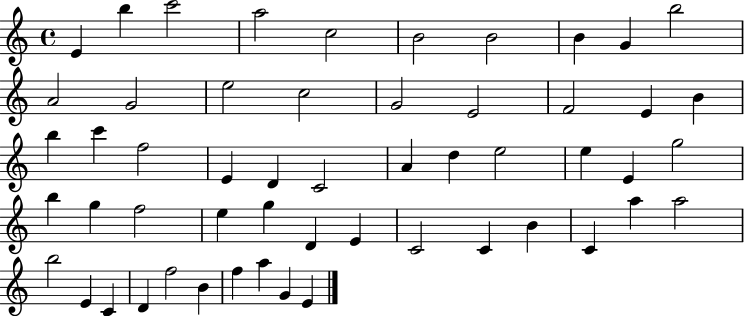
{
  \clef treble
  \time 4/4
  \defaultTimeSignature
  \key c \major
  e'4 b''4 c'''2 | a''2 c''2 | b'2 b'2 | b'4 g'4 b''2 | \break a'2 g'2 | e''2 c''2 | g'2 e'2 | f'2 e'4 b'4 | \break b''4 c'''4 f''2 | e'4 d'4 c'2 | a'4 d''4 e''2 | e''4 e'4 g''2 | \break b''4 g''4 f''2 | e''4 g''4 d'4 e'4 | c'2 c'4 b'4 | c'4 a''4 a''2 | \break b''2 e'4 c'4 | d'4 f''2 b'4 | f''4 a''4 g'4 e'4 | \bar "|."
}